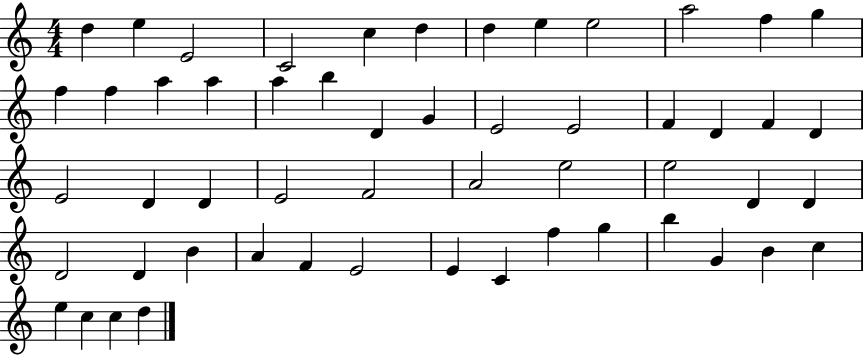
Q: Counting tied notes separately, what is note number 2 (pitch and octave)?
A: E5